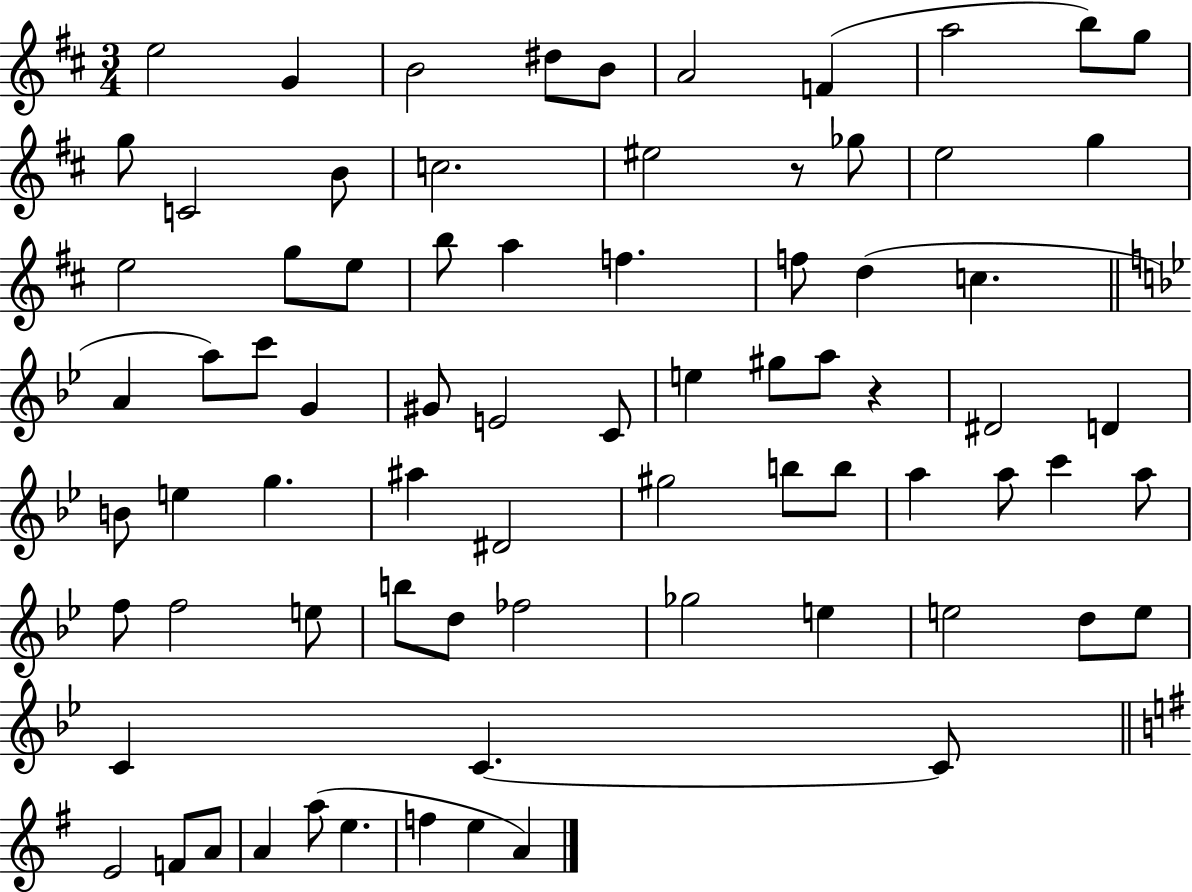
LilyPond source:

{
  \clef treble
  \numericTimeSignature
  \time 3/4
  \key d \major
  e''2 g'4 | b'2 dis''8 b'8 | a'2 f'4( | a''2 b''8) g''8 | \break g''8 c'2 b'8 | c''2. | eis''2 r8 ges''8 | e''2 g''4 | \break e''2 g''8 e''8 | b''8 a''4 f''4. | f''8 d''4( c''4. | \bar "||" \break \key bes \major a'4 a''8) c'''8 g'4 | gis'8 e'2 c'8 | e''4 gis''8 a''8 r4 | dis'2 d'4 | \break b'8 e''4 g''4. | ais''4 dis'2 | gis''2 b''8 b''8 | a''4 a''8 c'''4 a''8 | \break f''8 f''2 e''8 | b''8 d''8 fes''2 | ges''2 e''4 | e''2 d''8 e''8 | \break c'4 c'4.~ c'8 | \bar "||" \break \key g \major e'2 f'8 a'8 | a'4 a''8( e''4. | f''4 e''4 a'4) | \bar "|."
}